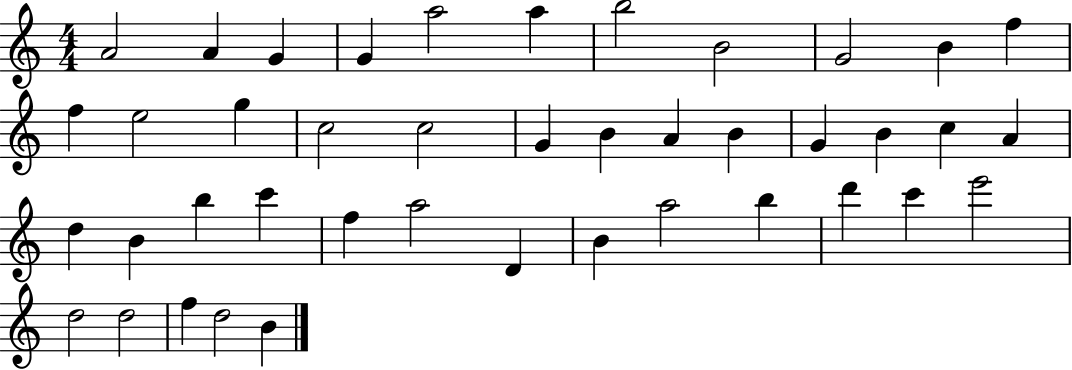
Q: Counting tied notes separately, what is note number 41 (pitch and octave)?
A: D5